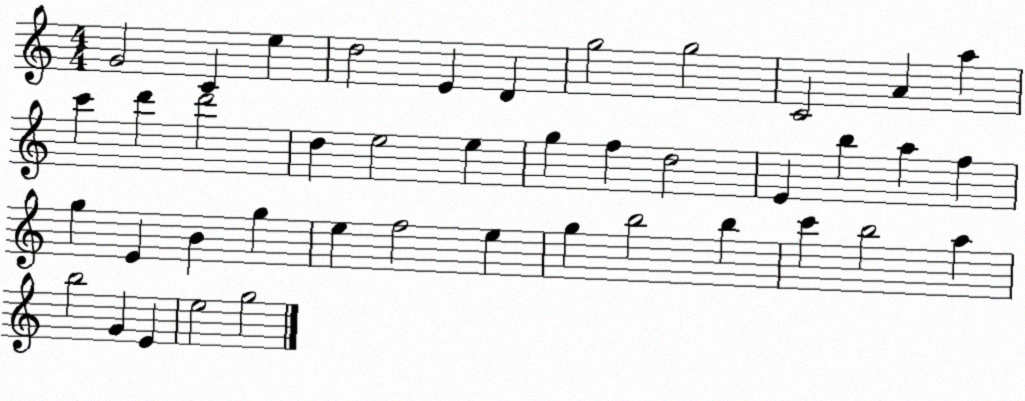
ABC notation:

X:1
T:
M:4/4
L:1/8
K:C
G4 C2 e2 | d4 E2 D2 | g4 g4 | C4 A2 a2 |
c'2 d'2 d'4 | d2 e4 e2 | g2 f2 d4 | E2 b2 a2 f2 |
g2 E2 B2 g2 | e2 f4 e2 | g2 b4 b2 | c'2 b4 a2 |
b4 G2 E2 | e4 g4 |]